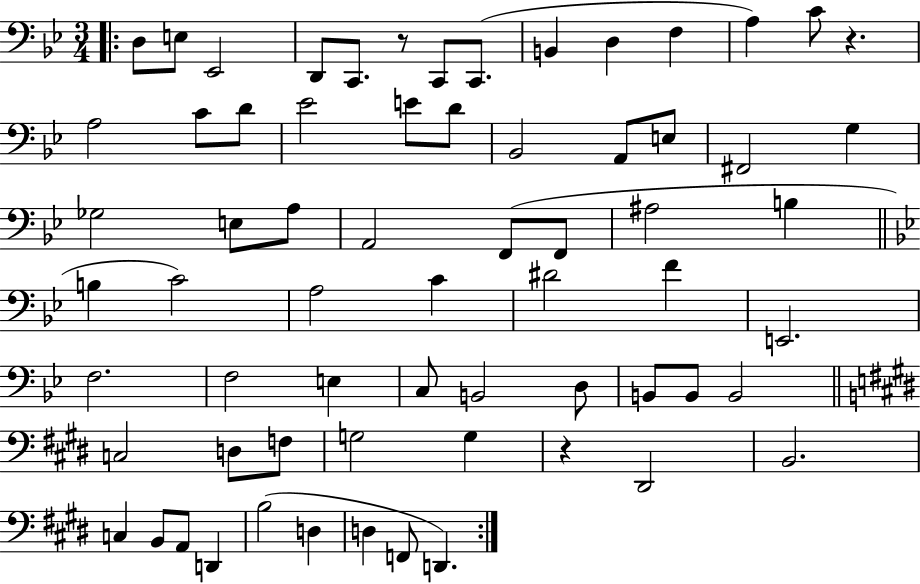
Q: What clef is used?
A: bass